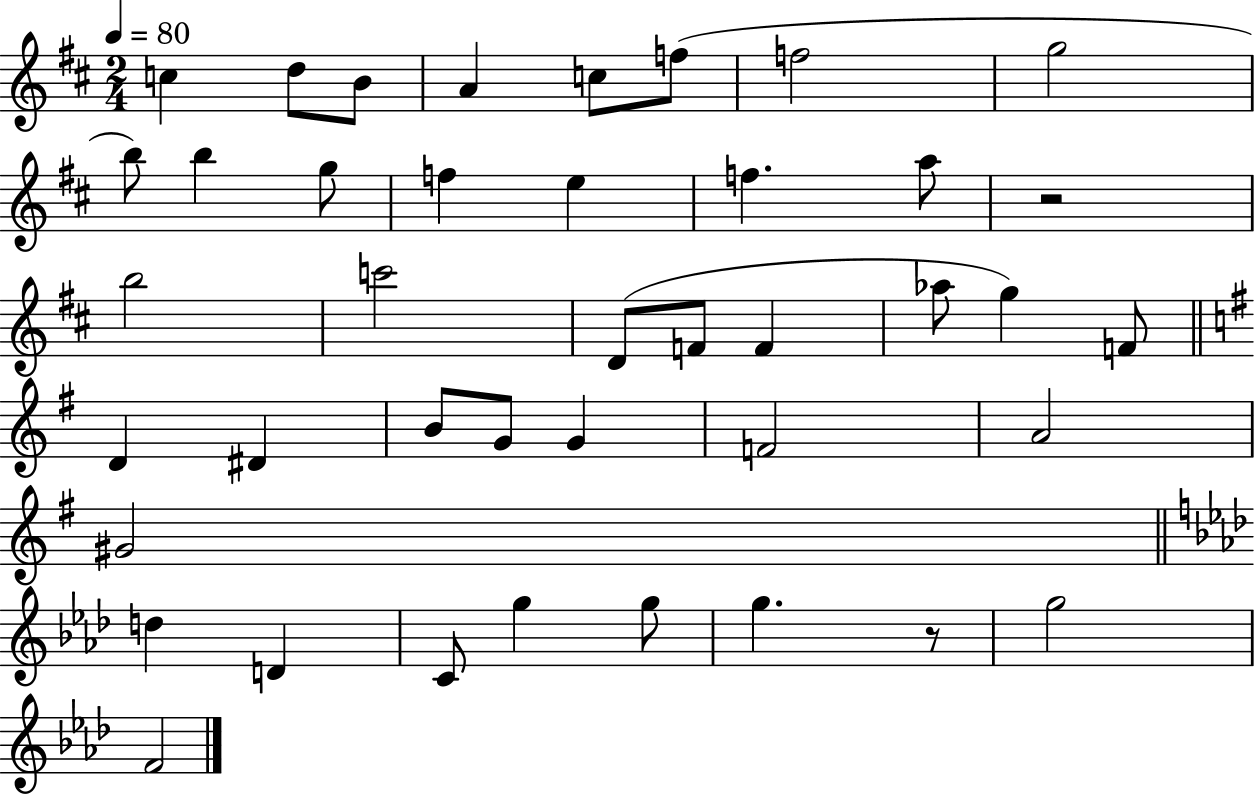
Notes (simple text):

C5/q D5/e B4/e A4/q C5/e F5/e F5/h G5/h B5/e B5/q G5/e F5/q E5/q F5/q. A5/e R/h B5/h C6/h D4/e F4/e F4/q Ab5/e G5/q F4/e D4/q D#4/q B4/e G4/e G4/q F4/h A4/h G#4/h D5/q D4/q C4/e G5/q G5/e G5/q. R/e G5/h F4/h